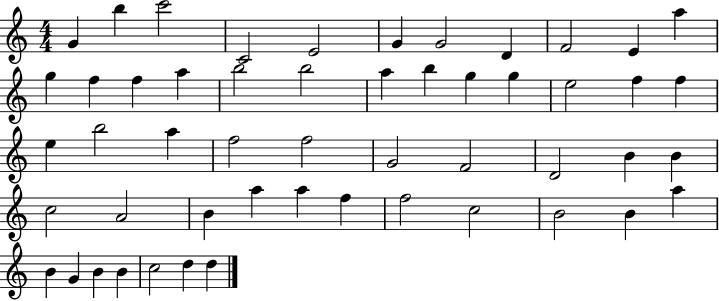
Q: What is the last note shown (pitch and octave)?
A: D5